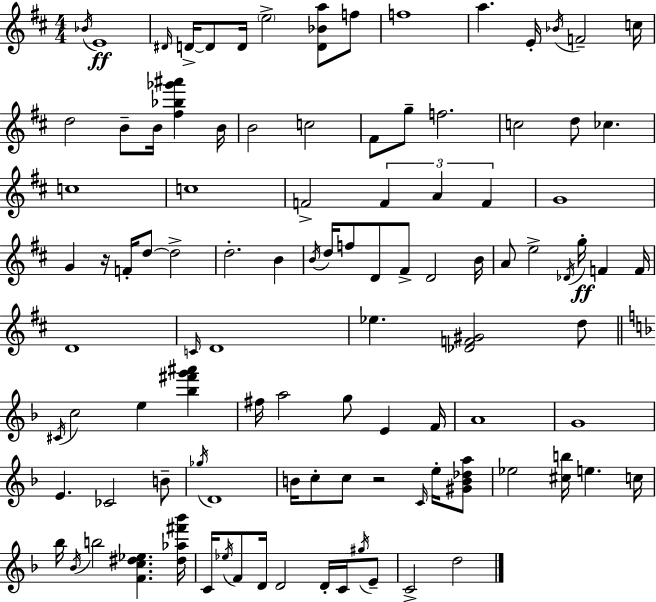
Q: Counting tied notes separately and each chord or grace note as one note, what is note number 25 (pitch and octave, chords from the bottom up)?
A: F5